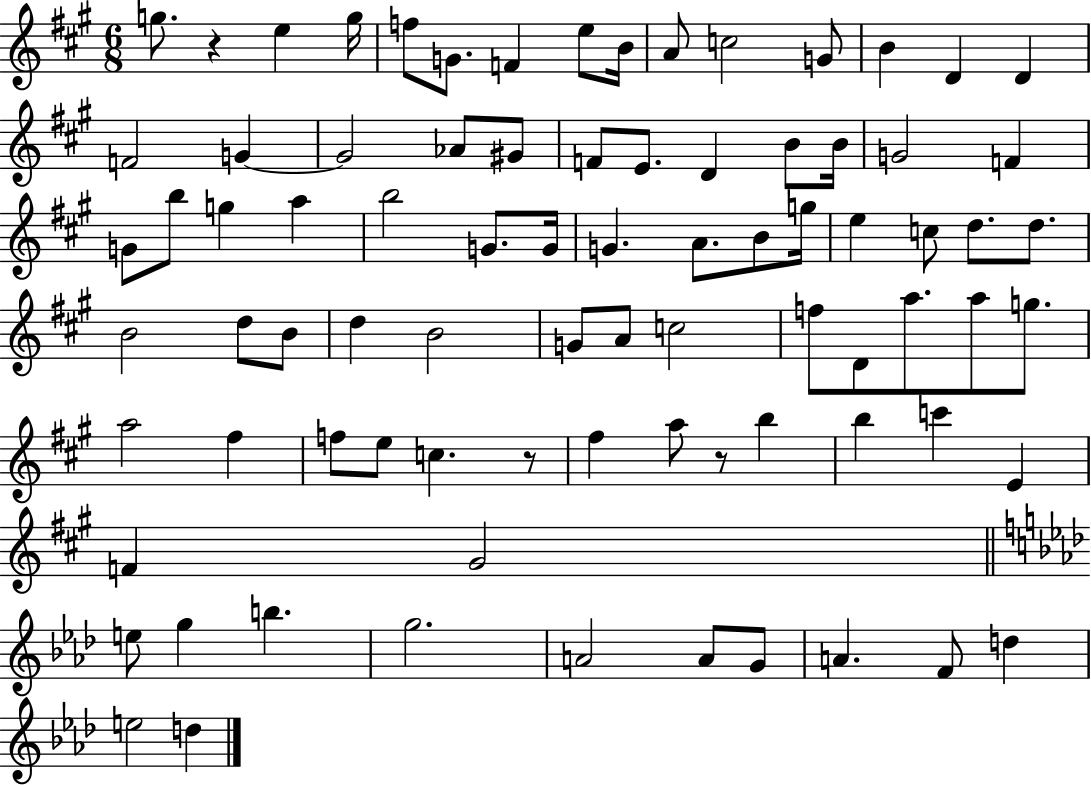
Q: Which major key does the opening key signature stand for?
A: A major